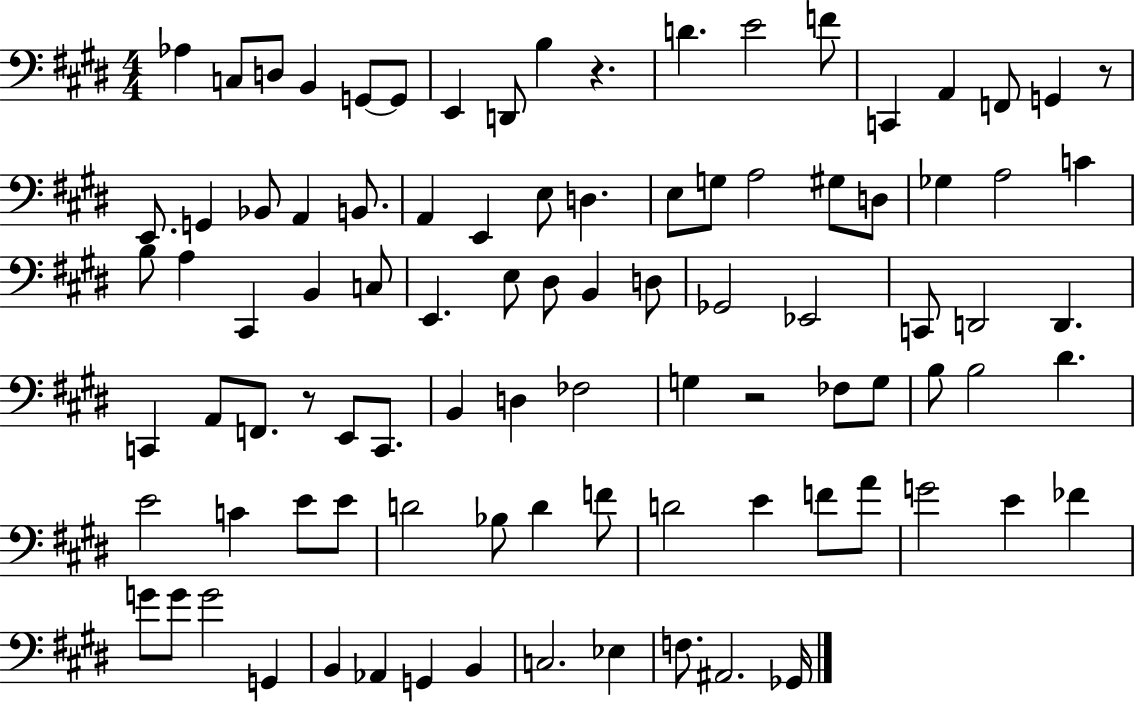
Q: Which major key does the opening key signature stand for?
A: E major